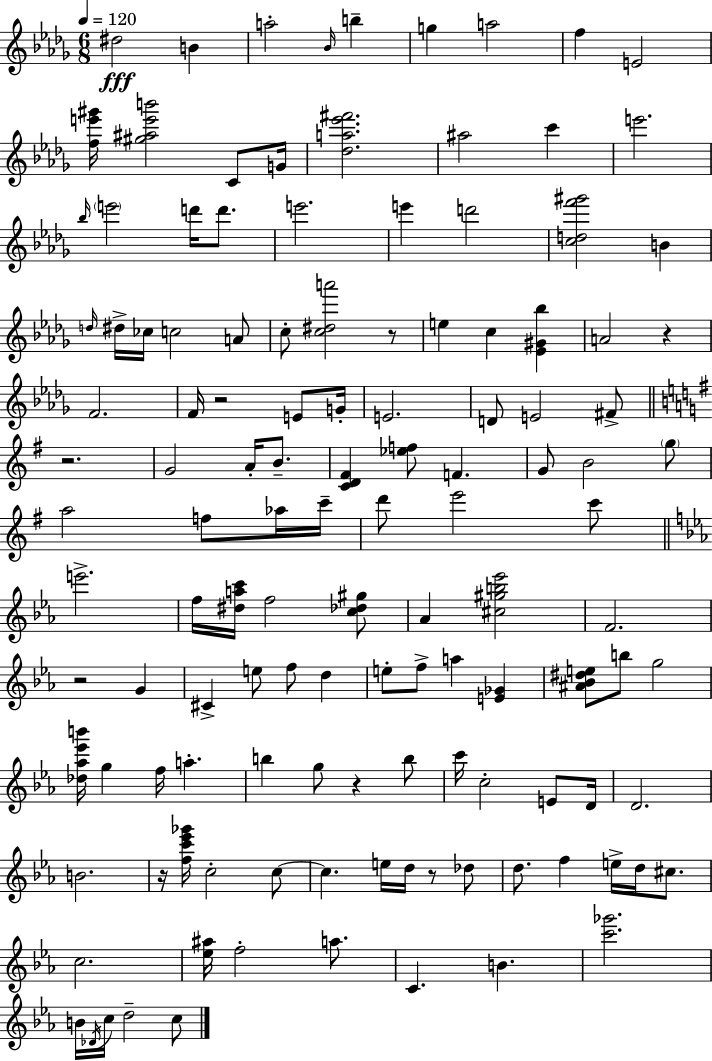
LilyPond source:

{
  \clef treble
  \numericTimeSignature
  \time 6/8
  \key bes \minor
  \tempo 4 = 120
  dis''2\fff b'4 | a''2-. \grace { bes'16 } b''4-- | g''4 a''2 | f''4 e'2 | \break <f'' e''' gis'''>16 <gis'' ais'' e''' b'''>2 c'8 g'16 | <des'' a'' ees''' fis'''>2. | ais''2 c'''4 | e'''2. | \break \grace { bes''16 } \parenthesize e'''2 d'''16 d'''8. | e'''2. | e'''4 d'''2 | <c'' d'' f''' gis'''>2 b'4 | \break \grace { d''16 } dis''16-> ces''16 c''2 a'8 | c''8-. <c'' dis'' a'''>2 r8 | e''4 c''4 <ees' gis' bes''>4 | a'2 r4 | \break f'2. | f'16 r2 e'8 g'16-. | e'2. | d'8 e'2 fis'8-> | \break \bar "||" \break \key e \minor r2. | g'2 a'16-. b'8.-- | <c' d' fis'>4 <ees'' f''>8 f'4. | g'8 b'2 \parenthesize g''8 | \break a''2 f''8 aes''16 c'''16-- | d'''8 e'''2 c'''8 | \bar "||" \break \key c \minor e'''2.-> | f''16 <dis'' a'' c'''>16 f''2 <c'' des'' gis''>8 | aes'4 <cis'' gis'' b'' ees'''>2 | f'2. | \break r2 g'4 | cis'4-> e''8 f''8 d''4 | e''8-. f''8-> a''4 <e' ges'>4 | <ais' bes' dis'' e''>8 b''8 g''2 | \break <des'' aes'' ees''' b'''>16 g''4 f''16 a''4.-. | b''4 g''8 r4 b''8 | c'''16 c''2-. e'8 d'16 | d'2. | \break b'2. | r16 <f'' c''' ees''' ges'''>16 c''2-. c''8~ | c''4. e''16 d''16 r8 des''8 | d''8. f''4 e''16-> d''16 cis''8. | \break c''2. | <ees'' ais''>16 f''2-. a''8. | c'4. b'4. | <c''' ges'''>2. | \break b'16 \acciaccatura { des'16 } c''16 d''2-- c''8 | \bar "|."
}